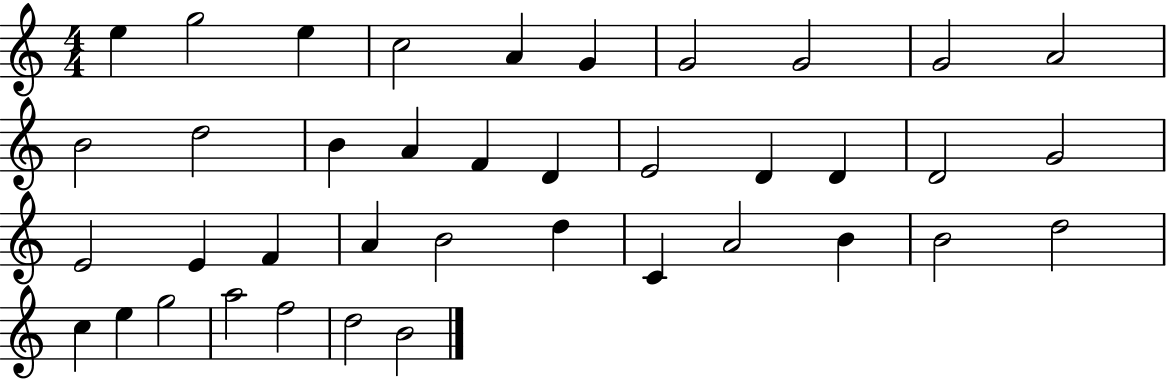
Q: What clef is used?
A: treble